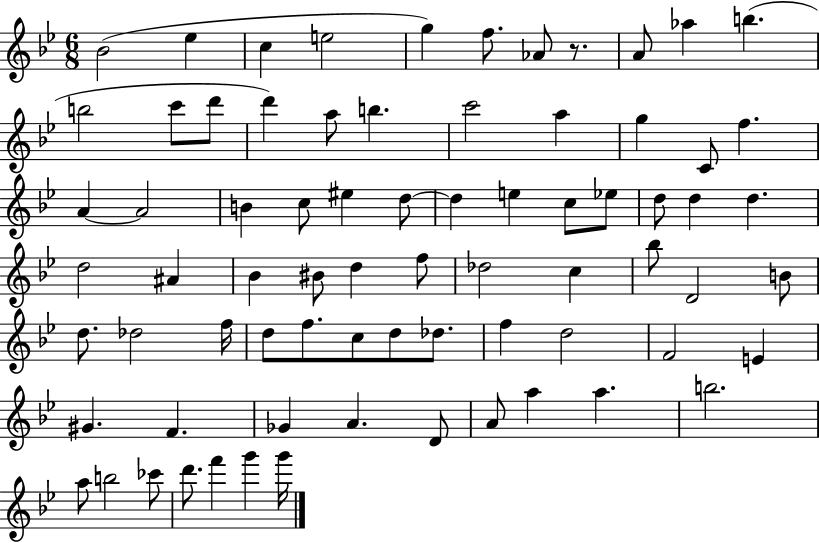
{
  \clef treble
  \numericTimeSignature
  \time 6/8
  \key bes \major
  bes'2( ees''4 | c''4 e''2 | g''4) f''8. aes'8 r8. | a'8 aes''4 b''4.( | \break b''2 c'''8 d'''8 | d'''4) a''8 b''4. | c'''2 a''4 | g''4 c'8 f''4. | \break a'4~ a'2 | b'4 c''8 eis''4 d''8~ | d''4 e''4 c''8 ees''8 | d''8 d''4 d''4. | \break d''2 ais'4 | bes'4 bis'8 d''4 f''8 | des''2 c''4 | bes''8 d'2 b'8 | \break d''8. des''2 f''16 | d''8 f''8. c''8 d''8 des''8. | f''4 d''2 | f'2 e'4 | \break gis'4. f'4. | ges'4 a'4. d'8 | a'8 a''4 a''4. | b''2. | \break a''8 b''2 ces'''8 | d'''8. f'''4 g'''4 g'''16 | \bar "|."
}